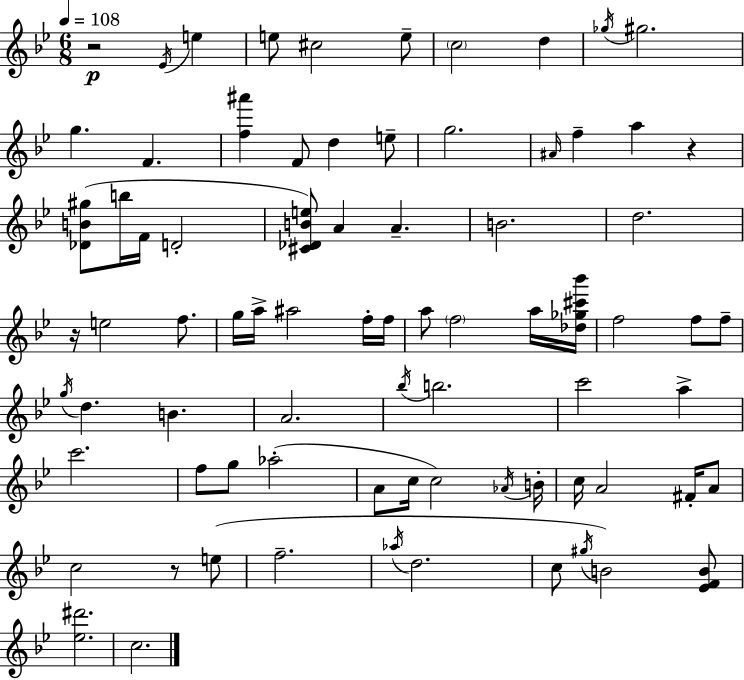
{
  \clef treble
  \numericTimeSignature
  \time 6/8
  \key bes \major
  \tempo 4 = 108
  r2\p \acciaccatura { ees'16 } e''4 | e''8 cis''2 e''8-- | \parenthesize c''2 d''4 | \acciaccatura { ges''16 } gis''2. | \break g''4. f'4. | <f'' ais'''>4 f'8 d''4 e''8-- | g''2. | \grace { ais'16 } f''4-- a''4 r4 | \break <des' b' gis''>8( b''16 f'16 d'2-. | <cis' des' b' e''>8) a'4 a'4.-- | b'2. | d''2. | \break r16 e''2 f''8. | g''16 a''16-> ais''2 f''16-. f''16 | a''8 \parenthesize f''2 a''16 <des'' ges'' cis''' bes'''>16 | f''2 f''8 f''8-- | \break \acciaccatura { g''16 } d''4. b'4. | a'2. | \acciaccatura { bes''16 } b''2. | c'''2 a''4-> | \break c'''2. | f''8 g''8 aes''2-.( | a'8 c''16 c''2) \acciaccatura { aes'16 } b'16-. | c''16 a'2 fis'16-. a'8 | \break c''2 r8 e''8( | f''2.-- | \acciaccatura { aes''16 } d''2. | c''8 \acciaccatura { gis''16 }) b'2 <ees' f' b'>8 | \break <ees'' dis'''>2. | c''2. | \bar "|."
}